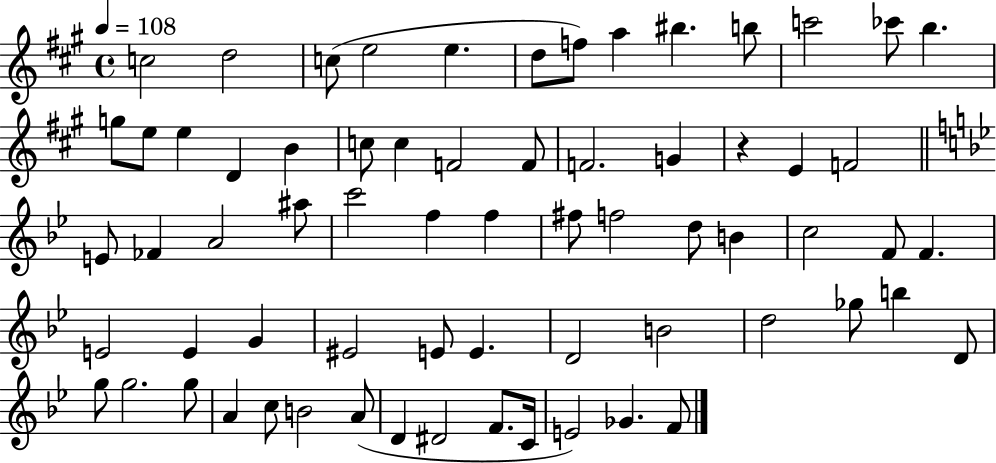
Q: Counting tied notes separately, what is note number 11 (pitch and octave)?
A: C6